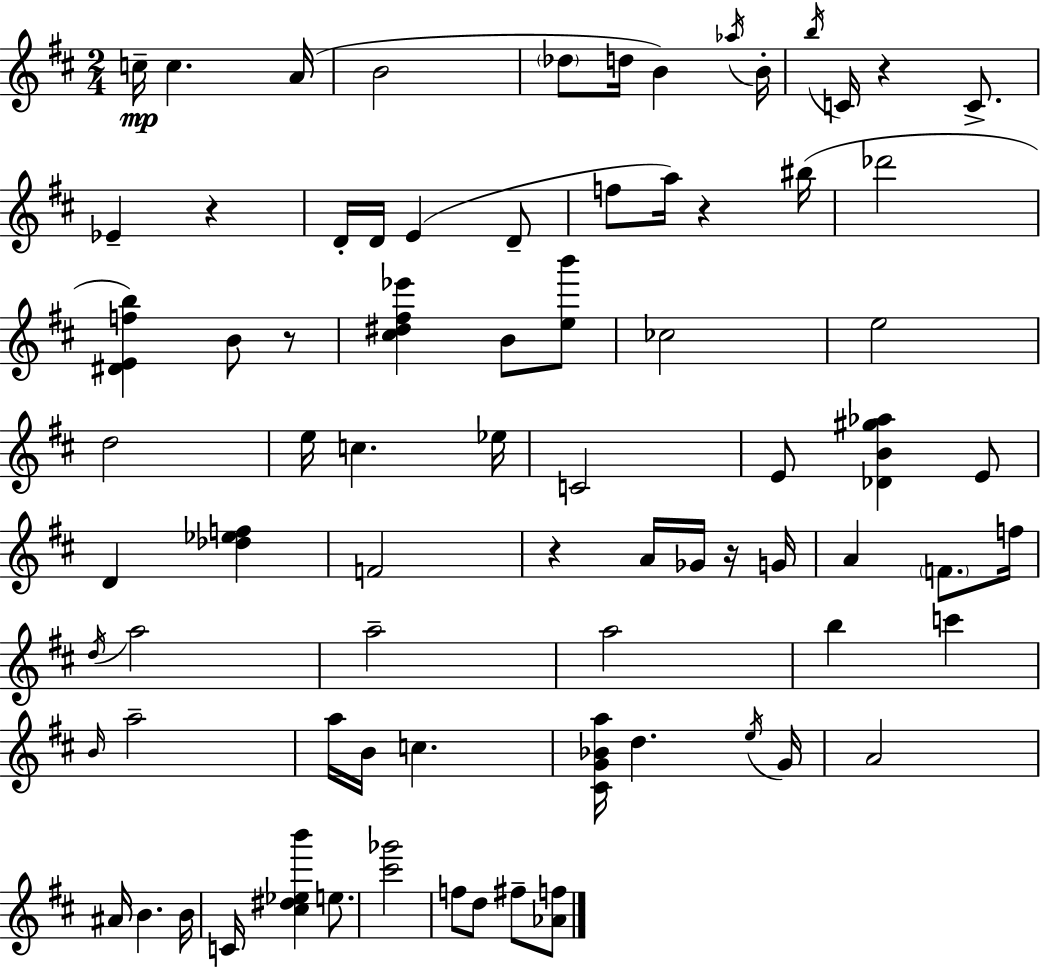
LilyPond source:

{
  \clef treble
  \numericTimeSignature
  \time 2/4
  \key d \major
  c''16--\mp c''4. a'16( | b'2 | \parenthesize des''8 d''16 b'4) \acciaccatura { aes''16 } b'16-. | \acciaccatura { b''16 } c'16 r4 c'8.-> | \break ees'4-- r4 | d'16-. d'16 e'4( d'8-- | f''8 a''16) r4 bis''16( | des'''2 | \break <dis' e' f'' b''>4) b'8 r8 | <cis'' dis'' fis'' ees'''>4 b'8 <e'' b'''>8 | ces''2 | e''2 | \break d''2 | e''16 c''4. ees''16 | c'2 | e'8 <des' b' gis'' aes''>4 e'8 | \break d'4 <des'' ees'' f''>4 | f'2 | r4 a'16 ges'16 r16 g'16 | a'4 \parenthesize f'8. f''16 | \break \acciaccatura { d''16 } a''2 | a''2-- | a''2 | b''4 c'''4 | \break \grace { b'16 } a''2-- | a''16 b'16 c''4. | <cis' g' bes' a''>16 d''4. \acciaccatura { e''16 } g'16 | a'2 | \break ais'16 b'4. b'16 | c'16 <cis'' dis'' ees'' b'''>4 e''8. | <cis''' ges'''>2 | f''8 d''8 fis''8-- <aes' f''>8 | \break \bar "|."
}